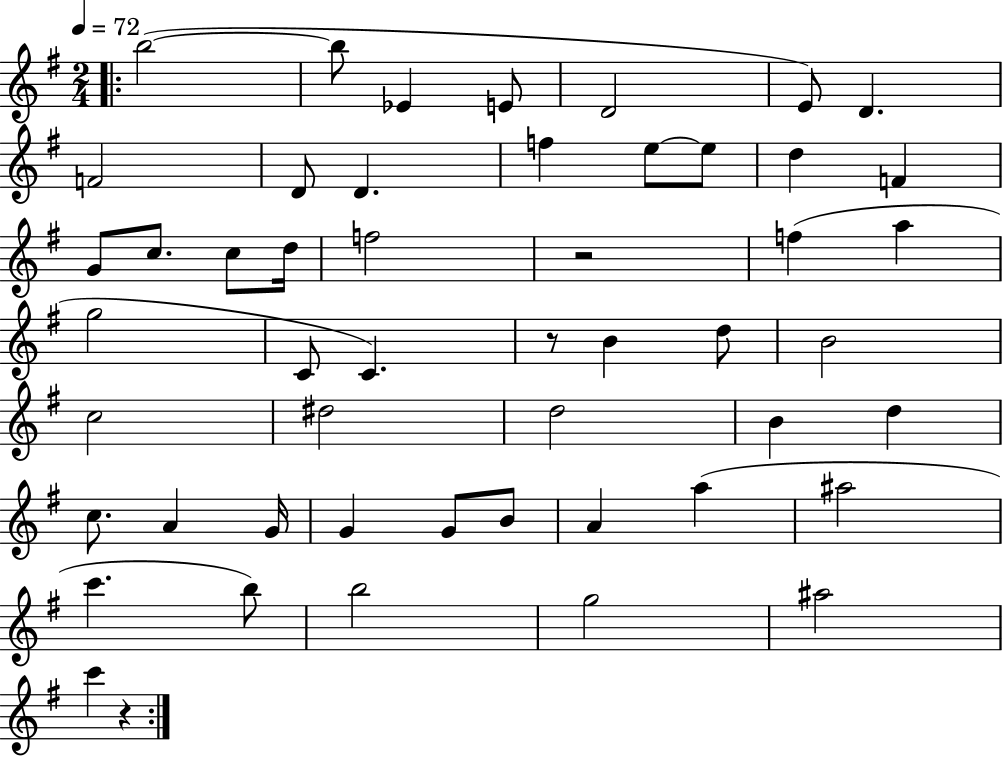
{
  \clef treble
  \numericTimeSignature
  \time 2/4
  \key g \major
  \tempo 4 = 72
  \repeat volta 2 { \bar ".|:" b''2~( | b''8 ees'4 e'8 | d'2 | e'8) d'4. | \break f'2 | d'8 d'4. | f''4 e''8~ e''8 | d''4 f'4 | \break g'8 c''8. c''8 d''16 | f''2 | r2 | f''4( a''4 | \break g''2 | c'8 c'4.) | r8 b'4 d''8 | b'2 | \break c''2 | dis''2 | d''2 | b'4 d''4 | \break c''8. a'4 g'16 | g'4 g'8 b'8 | a'4 a''4( | ais''2 | \break c'''4. b''8) | b''2 | g''2 | ais''2 | \break c'''4 r4 | }
}